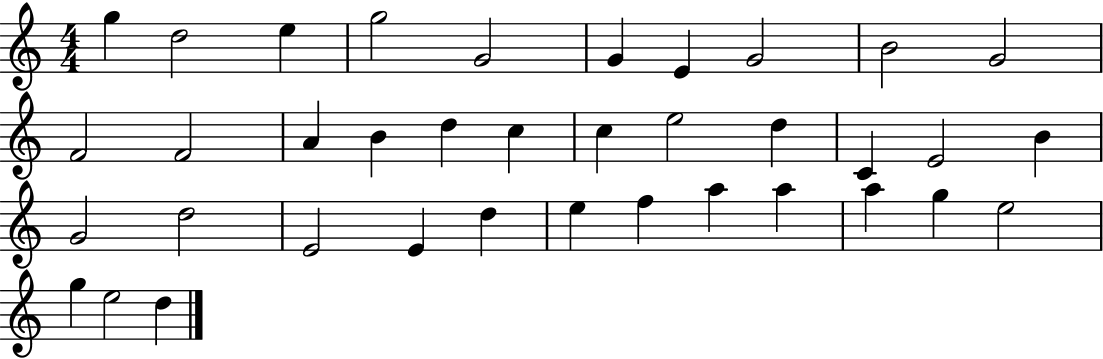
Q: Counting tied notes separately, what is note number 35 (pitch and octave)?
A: G5